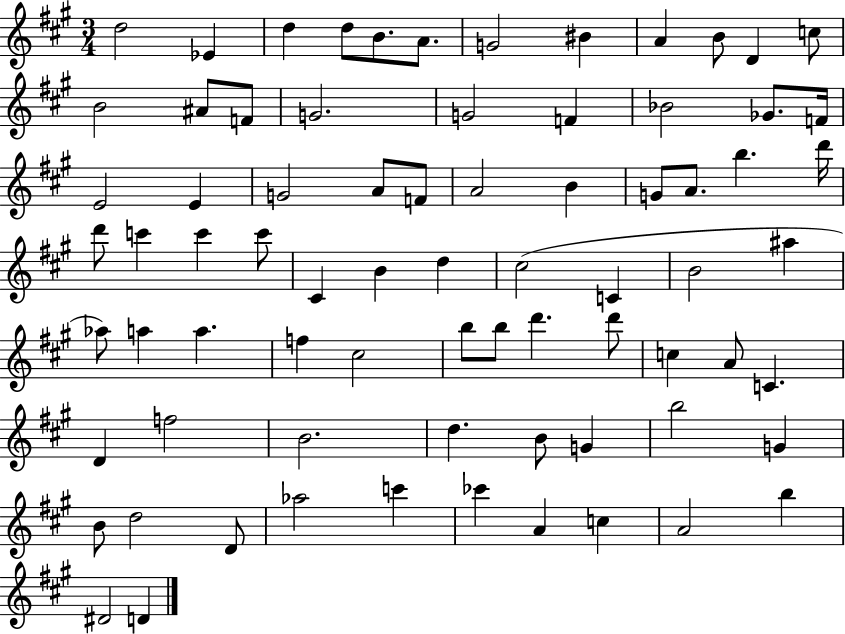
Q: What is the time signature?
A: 3/4